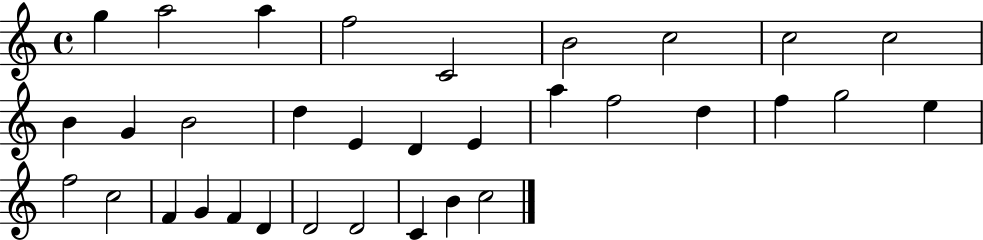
X:1
T:
M:C
L:1/8
K:C
g2 a4 a2 | f4 C4 | B4 c4 | c4 c4 |
B2 G2 B4 | d2 E2 D2 E2 | a2 f4 d2 | f2 g4 e2 |
f4 c4 | F2 G2 F2 D2 | D4 D4 | C2 B2 c4 |]